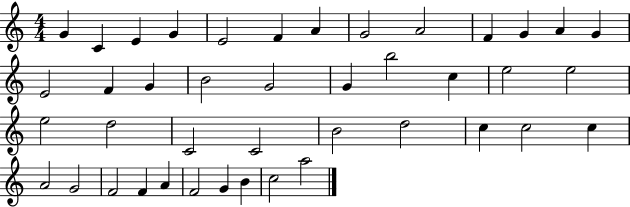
X:1
T:
M:4/4
L:1/8
K:C
G2 C2 E2 G2 | E4 F2 A2 | G4 A4 | F2 G2 A2 G2 |
E4 F2 G2 | B4 G4 | G2 b4 c2 | e4 e4 |
e4 d4 | C4 C4 | B4 d4 | c2 c4 c2 |
A4 G4 | F4 F2 A2 | F4 G2 B2 | c4 a4 |]